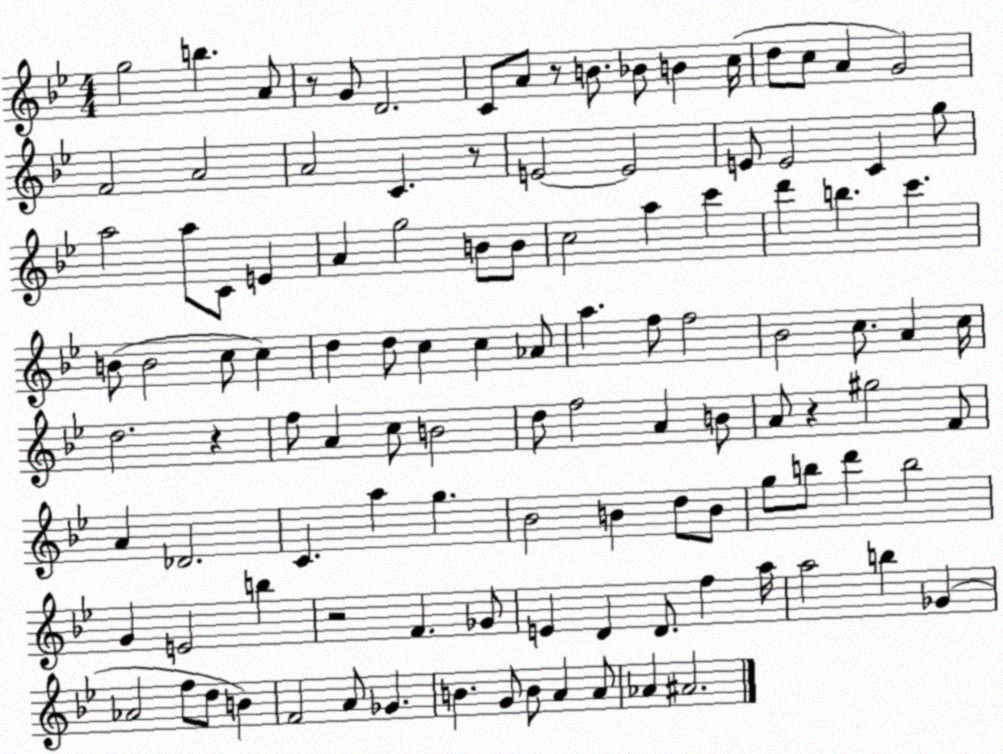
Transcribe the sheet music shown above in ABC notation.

X:1
T:
M:4/4
L:1/8
K:Bb
g4 =b3 A | z G D6 | C A z =B3/2 _B =B2 (c/2 | d c A2 G4) |
F4 A4 | A4 C3 z | =E4- =E4 | =E =E4 C2 g |
a4 a C =E2 | A2 g4 =B =B | c4 a2 c'2 | d'2 =b3 c'3 |
(=B =B4 c c2) | d2 d c2 c2 _A | a3 f f4 | B4 c3/2 A2 c/2 |
d6 z2 | f A2 c =B4 | d f4 A2 =B | A z2 ^g4 F |
A2 _D6 | C3 a2 g3 | B4 =B2 d =B | g =b d'2 =b4 |
G2 =E4 =b2 | z4 F3 _G | =E2 D2 D3/2 f2 a/2 | a4 =b2 (_G2 |
_A4 f d =B2) | F4 A _G3 | =B3 G =B A2 A | _A2 ^A6 |]